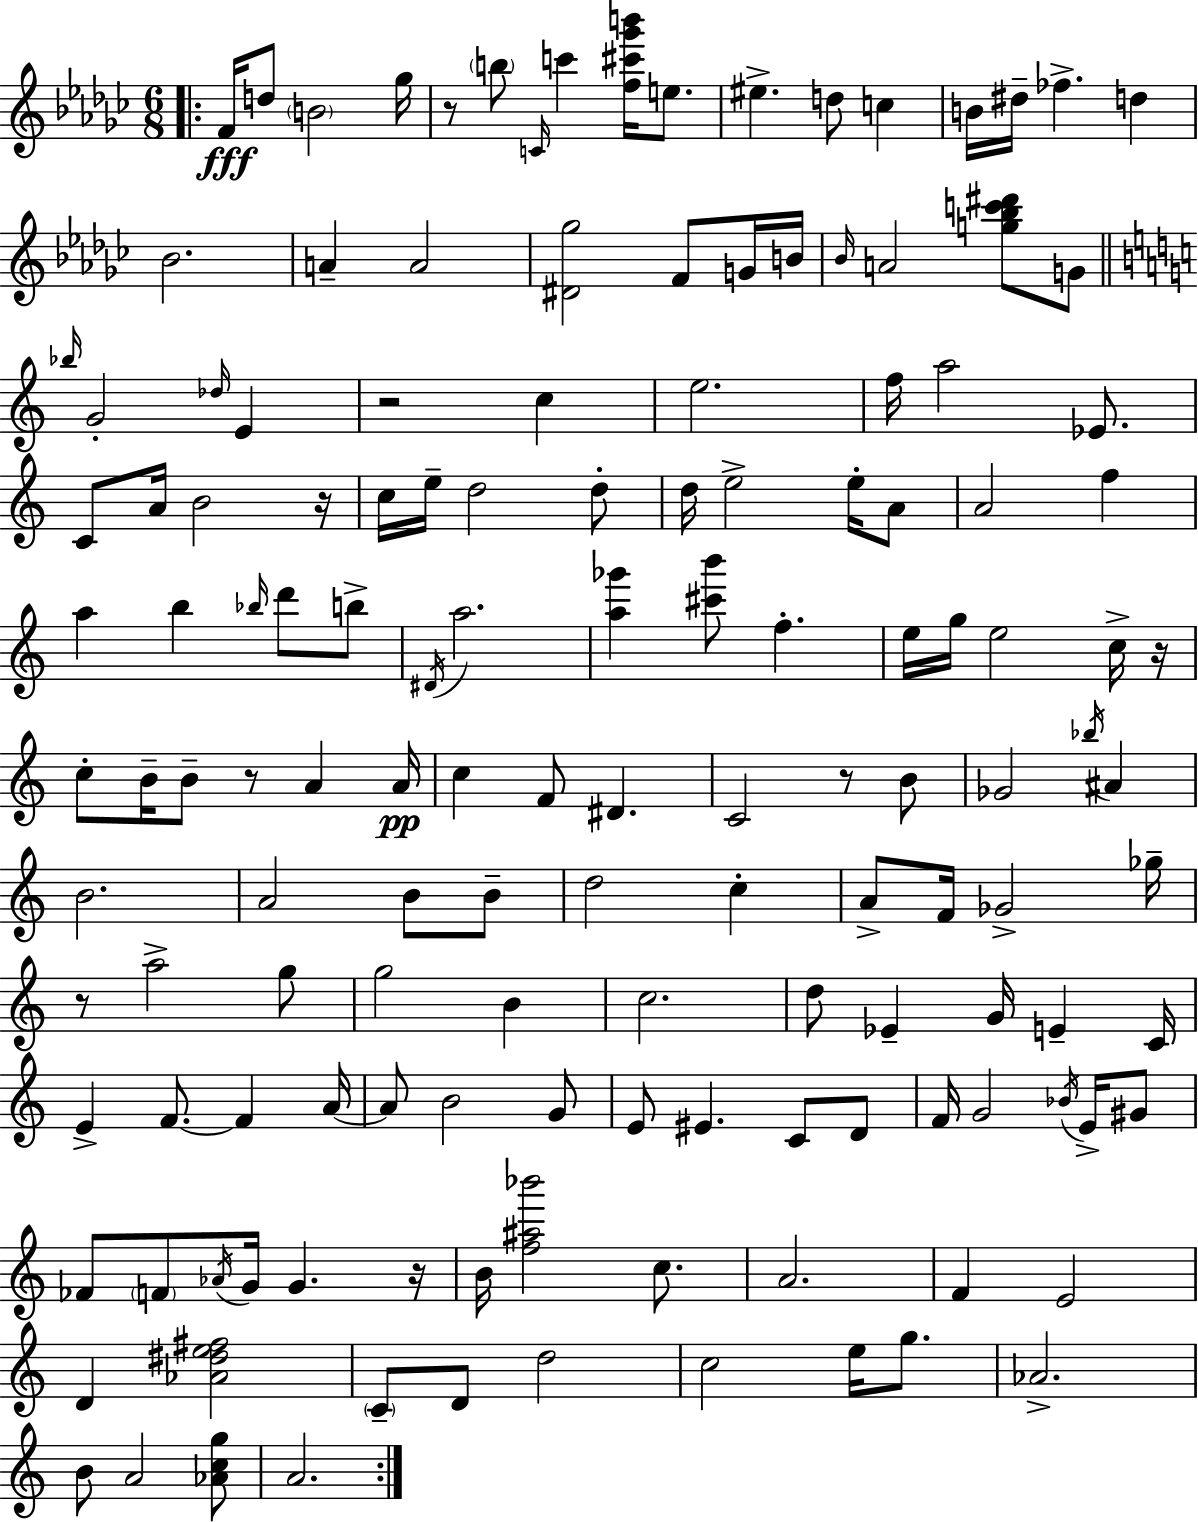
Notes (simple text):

F4/s D5/e B4/h Gb5/s R/e B5/e {C4/s} C6/q [F5,C#6,Gb6,B6]/s E5/e. E#5/q. D5/e C5/q B4/s D#5/s Fb5/q. D5/q Bb4/h. A4/q A4/h [D#4,Gb5]/h F4/e G4/s B4/s {Bb4/s} A4/h [G5,Bb5,C6,D#6]/e G4/e {Bb5/s} G4/h {Db5/s} E4/q R/h C5/q E5/h. F5/s A5/h Eb4/e. C4/e A4/s B4/h R/s C5/s E5/s D5/h D5/e D5/s E5/h E5/s A4/e A4/h F5/q A5/q B5/q {Bb5/s} D6/e B5/e {D#4/s} A5/h. [A5,Gb6]/q [C#6,B6]/e F5/q. E5/s G5/s E5/h C5/s R/s C5/e B4/s B4/e R/e A4/q A4/s C5/q F4/e D#4/q. C4/h R/e B4/e Gb4/h {Bb5/s} A#4/q B4/h. A4/h B4/e B4/e D5/h C5/q A4/e F4/s Gb4/h Gb5/s R/e A5/h G5/e G5/h B4/q C5/h. D5/e Eb4/q G4/s E4/q C4/s E4/q F4/e. F4/q A4/s A4/e B4/h G4/e E4/e E#4/q. C4/e D4/e F4/s G4/h {Bb4/s} E4/s G#4/e Fb4/e F4/e {Ab4/s} G4/s G4/q. R/s B4/s [F5,A#5,Bb6]/h C5/e. A4/h. F4/q E4/h D4/q [Ab4,D#5,E5,F#5]/h C4/e D4/e D5/h C5/h E5/s G5/e. Ab4/h. B4/e A4/h [Ab4,C5,G5]/e A4/h.